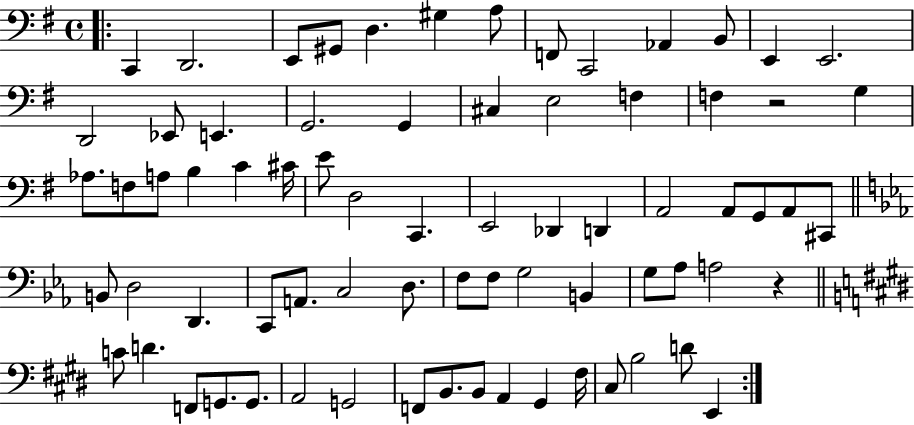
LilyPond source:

{
  \clef bass
  \time 4/4
  \defaultTimeSignature
  \key g \major
  \repeat volta 2 { \bar ".|:" c,4 d,2. | e,8 gis,8 d4. gis4 a8 | f,8 c,2 aes,4 b,8 | e,4 e,2. | \break d,2 ees,8 e,4. | g,2. g,4 | cis4 e2 f4 | f4 r2 g4 | \break aes8. f8 a8 b4 c'4 cis'16 | e'8 d2 c,4. | e,2 des,4 d,4 | a,2 a,8 g,8 a,8 cis,8 | \break \bar "||" \break \key ees \major b,8 d2 d,4. | c,8 a,8. c2 d8. | f8 f8 g2 b,4 | g8 aes8 a2 r4 | \break \bar "||" \break \key e \major c'8 d'4. f,8 g,8. g,8. | a,2 g,2 | f,8 b,8. b,8 a,4 gis,4 fis16 | cis8 b2 d'8 e,4 | \break }
}